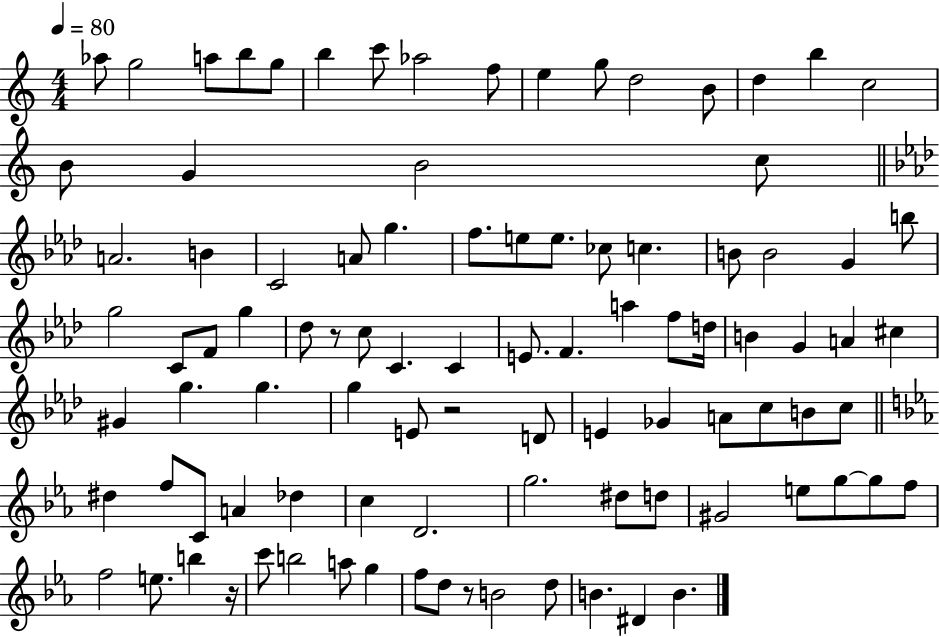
Ab5/e G5/h A5/e B5/e G5/e B5/q C6/e Ab5/h F5/e E5/q G5/e D5/h B4/e D5/q B5/q C5/h B4/e G4/q B4/h C5/e A4/h. B4/q C4/h A4/e G5/q. F5/e. E5/e E5/e. Cb5/e C5/q. B4/e B4/h G4/q B5/e G5/h C4/e F4/e G5/q Db5/e R/e C5/e C4/q. C4/q E4/e. F4/q. A5/q F5/e D5/s B4/q G4/q A4/q C#5/q G#4/q G5/q. G5/q. G5/q E4/e R/h D4/e E4/q Gb4/q A4/e C5/e B4/e C5/e D#5/q F5/e C4/e A4/q Db5/q C5/q D4/h. G5/h. D#5/e D5/e G#4/h E5/e G5/e G5/e F5/e F5/h E5/e. B5/q R/s C6/e B5/h A5/e G5/q F5/e D5/e R/e B4/h D5/e B4/q. D#4/q B4/q.